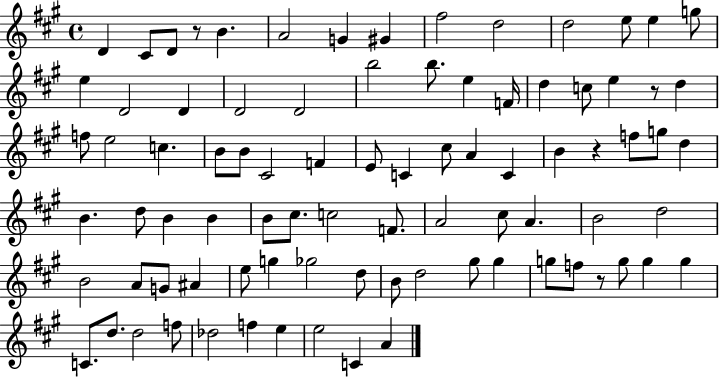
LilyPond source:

{
  \clef treble
  \time 4/4
  \defaultTimeSignature
  \key a \major
  d'4 cis'8 d'8 r8 b'4. | a'2 g'4 gis'4 | fis''2 d''2 | d''2 e''8 e''4 g''8 | \break e''4 d'2 d'4 | d'2 d'2 | b''2 b''8. e''4 f'16 | d''4 c''8 e''4 r8 d''4 | \break f''8 e''2 c''4. | b'8 b'8 cis'2 f'4 | e'8 c'4 cis''8 a'4 c'4 | b'4 r4 f''8 g''8 d''4 | \break b'4. d''8 b'4 b'4 | b'8 cis''8. c''2 f'8. | a'2 cis''8 a'4. | b'2 d''2 | \break b'2 a'8 g'8 ais'4 | e''8 g''4 ges''2 d''8 | b'8 d''2 gis''8 gis''4 | g''8 f''8 r8 g''8 g''4 g''4 | \break c'8. d''8. d''2 f''8 | des''2 f''4 e''4 | e''2 c'4 a'4 | \bar "|."
}